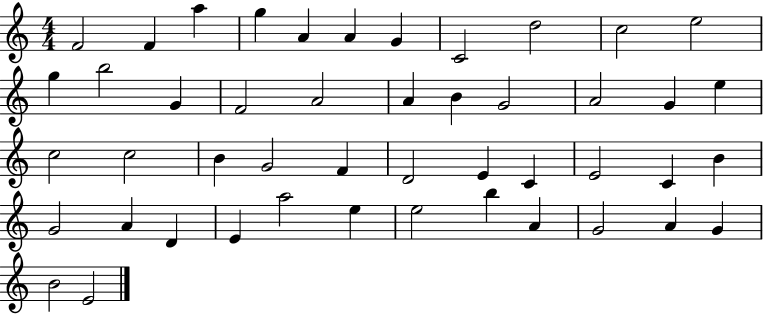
F4/h F4/q A5/q G5/q A4/q A4/q G4/q C4/h D5/h C5/h E5/h G5/q B5/h G4/q F4/h A4/h A4/q B4/q G4/h A4/h G4/q E5/q C5/h C5/h B4/q G4/h F4/q D4/h E4/q C4/q E4/h C4/q B4/q G4/h A4/q D4/q E4/q A5/h E5/q E5/h B5/q A4/q G4/h A4/q G4/q B4/h E4/h